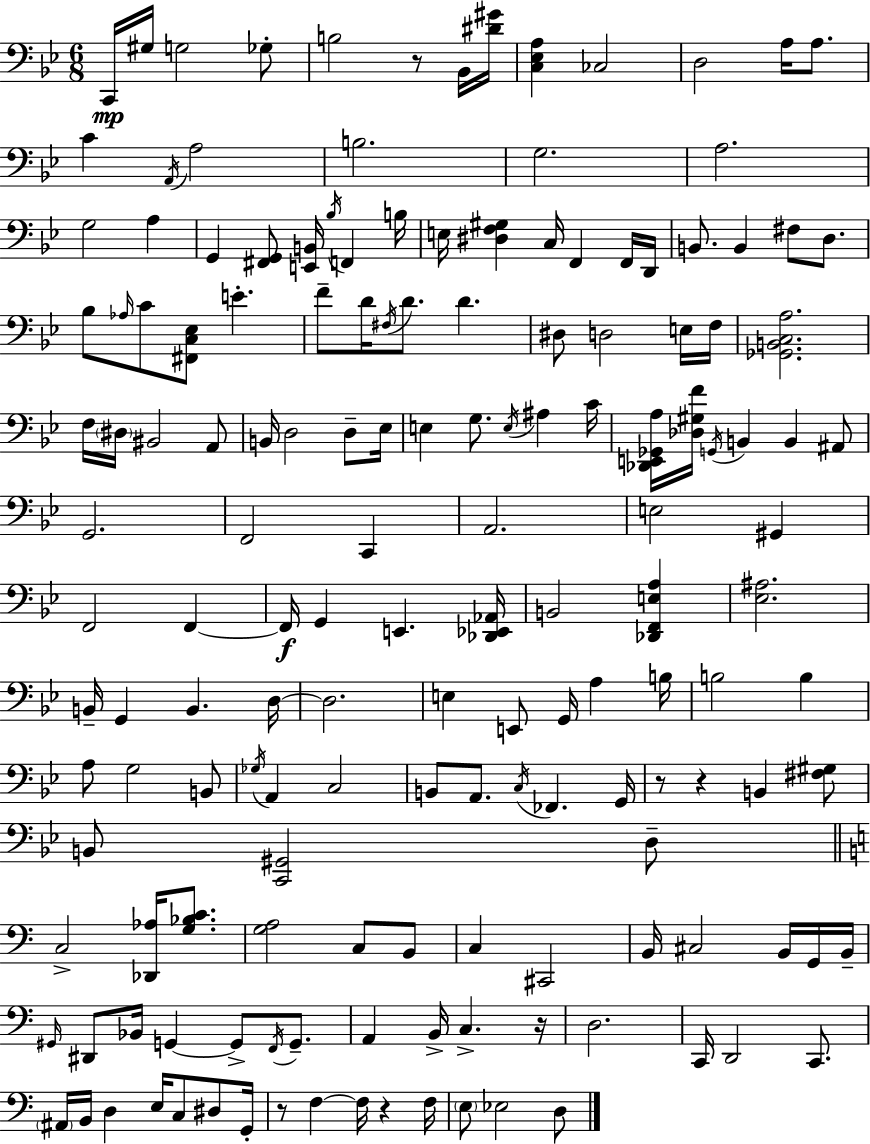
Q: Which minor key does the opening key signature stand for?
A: G minor